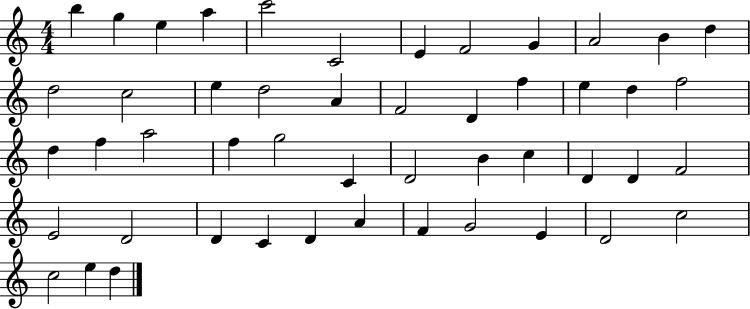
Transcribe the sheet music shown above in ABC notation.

X:1
T:
M:4/4
L:1/8
K:C
b2 g2 e2 a2 | c'4 C4 | E2 F4 G2 | A4 B2 d2 |
d4 c4 | e2 d4 A2 | F4 D2 f2 | e2 d2 f4 |
d2 f2 a4 | f2 g4 C2 | D4 B2 c2 | D2 D2 F4 |
E4 D4 | D2 C2 D2 A2 | F2 G4 E2 | D4 c4 |
c4 e2 d2 |]